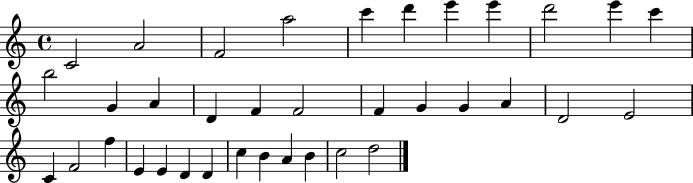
C4/h A4/h F4/h A5/h C6/q D6/q E6/q E6/q D6/h E6/q C6/q B5/h G4/q A4/q D4/q F4/q F4/h F4/q G4/q G4/q A4/q D4/h E4/h C4/q F4/h F5/q E4/q E4/q D4/q D4/q C5/q B4/q A4/q B4/q C5/h D5/h